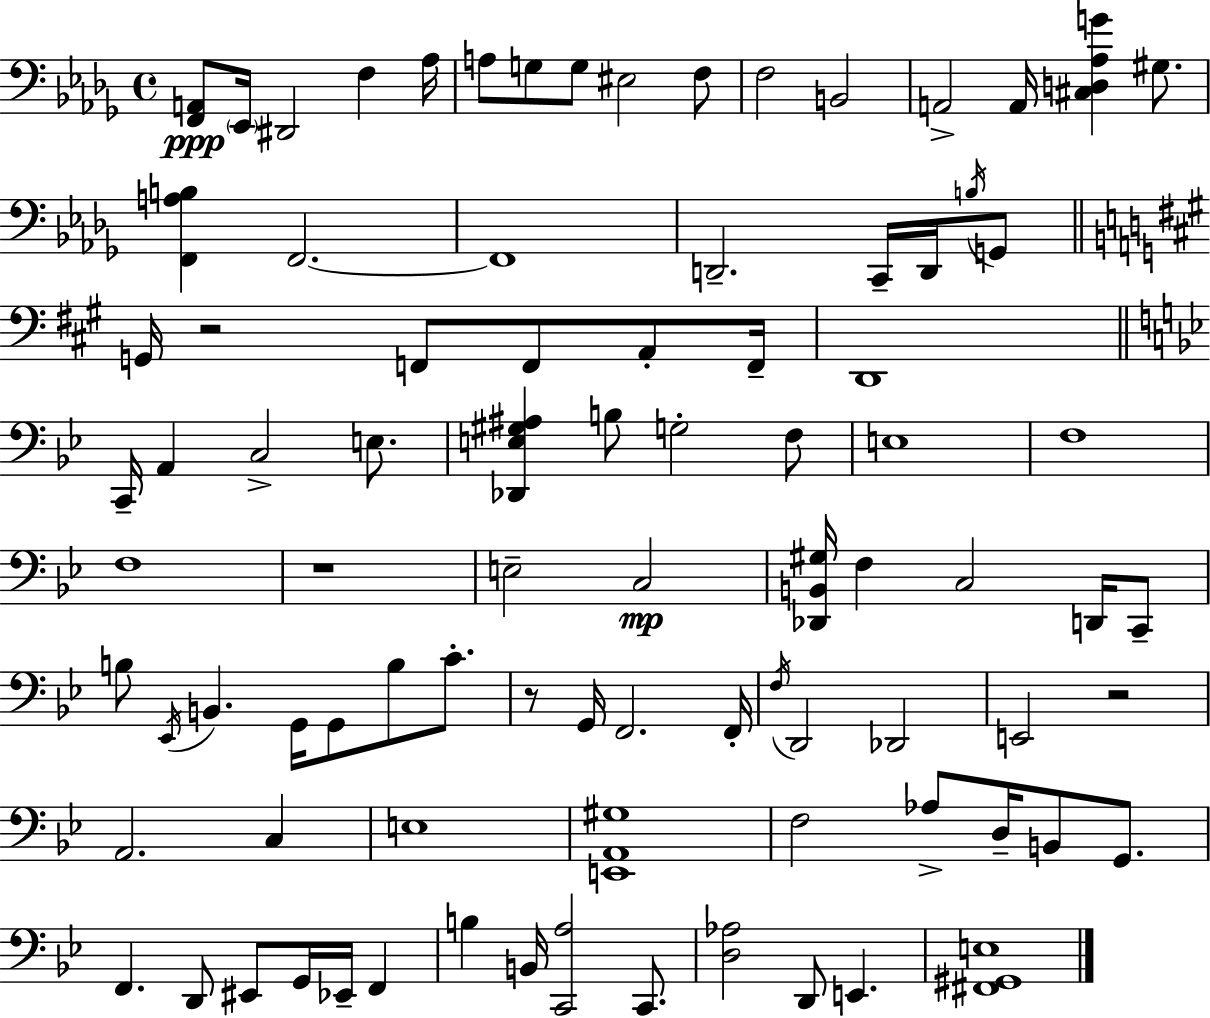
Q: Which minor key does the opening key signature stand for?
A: Bb minor